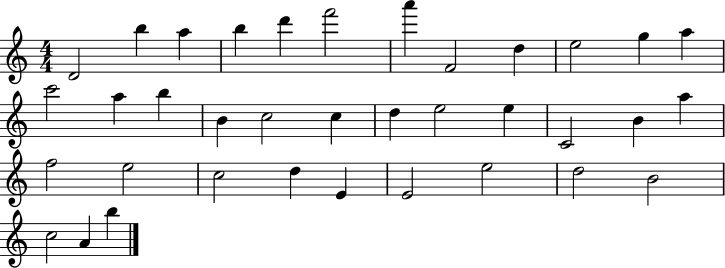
D4/h B5/q A5/q B5/q D6/q F6/h A6/q F4/h D5/q E5/h G5/q A5/q C6/h A5/q B5/q B4/q C5/h C5/q D5/q E5/h E5/q C4/h B4/q A5/q F5/h E5/h C5/h D5/q E4/q E4/h E5/h D5/h B4/h C5/h A4/q B5/q